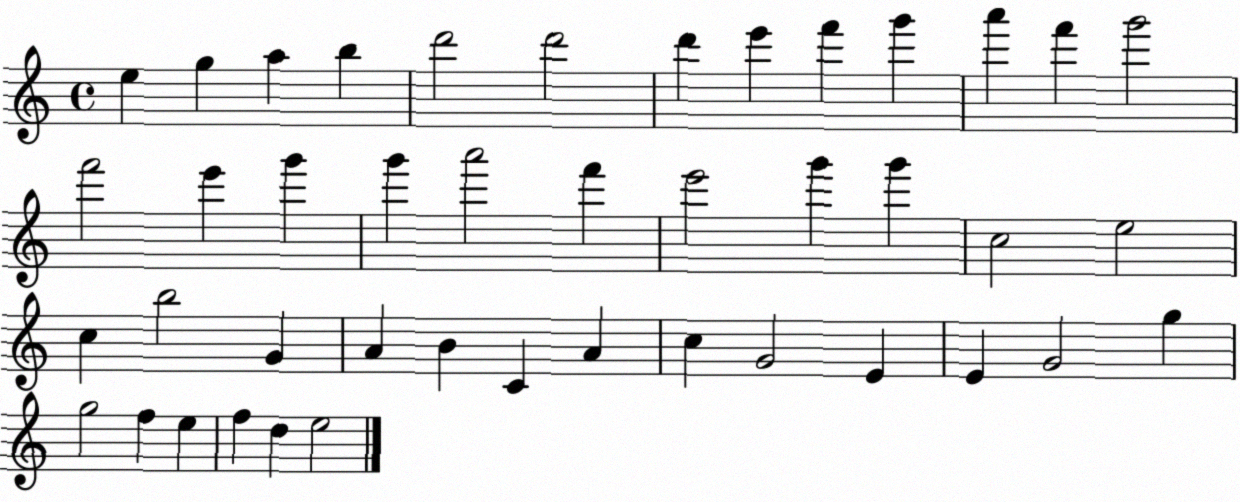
X:1
T:
M:C
L:1/8
K:C
e2 g2 a2 b2 | d'4 d'4 | d'2 e'2 f'2 g'2 | a'2 f'2 g'4 |
f'4 e'2 g'2 | g'2 a'4 f'2 | e'4 g'2 g'2 | c4 e4 |
c2 b4 G2 | A2 B2 C2 A2 | c2 G4 E2 | E2 G4 g2 |
g4 f2 e2 | f2 d2 e4 |]